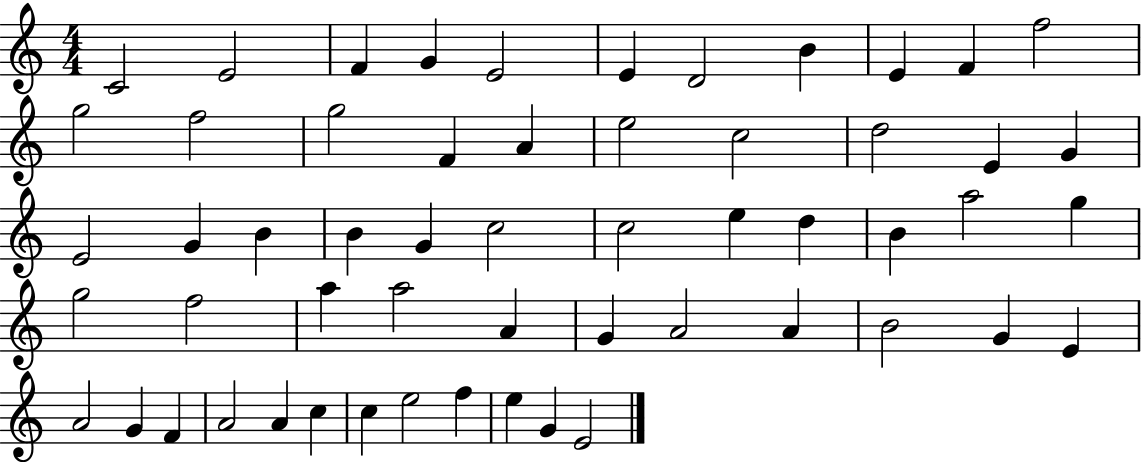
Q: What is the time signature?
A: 4/4